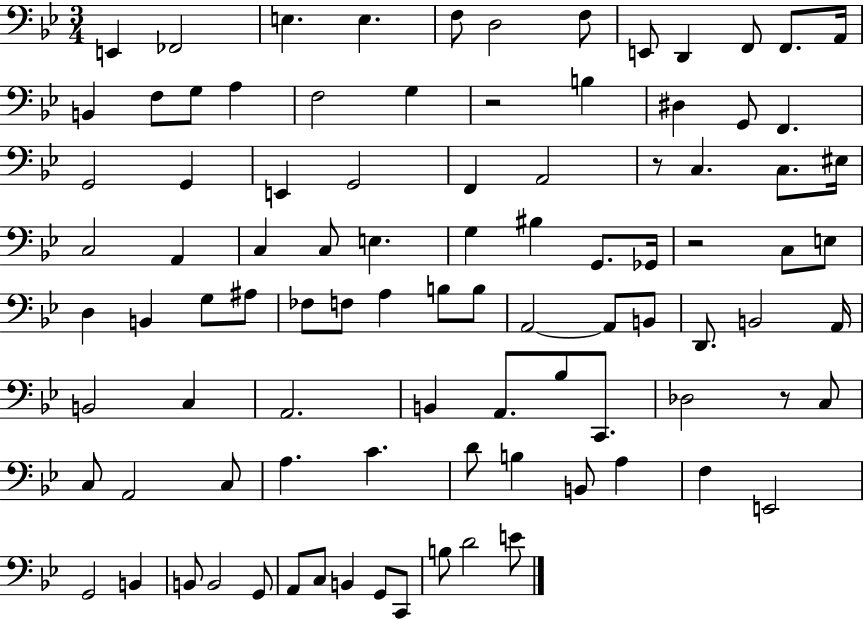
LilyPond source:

{
  \clef bass
  \numericTimeSignature
  \time 3/4
  \key bes \major
  e,4 fes,2 | e4. e4. | f8 d2 f8 | e,8 d,4 f,8 f,8. a,16 | \break b,4 f8 g8 a4 | f2 g4 | r2 b4 | dis4 g,8 f,4. | \break g,2 g,4 | e,4 g,2 | f,4 a,2 | r8 c4. c8. eis16 | \break c2 a,4 | c4 c8 e4. | g4 bis4 g,8. ges,16 | r2 c8 e8 | \break d4 b,4 g8 ais8 | fes8 f8 a4 b8 b8 | a,2~ a,8 b,8 | d,8. b,2 a,16 | \break b,2 c4 | a,2. | b,4 a,8. bes8 c,8. | des2 r8 c8 | \break c8 a,2 c8 | a4. c'4. | d'8 b4 b,8 a4 | f4 e,2 | \break g,2 b,4 | b,8 b,2 g,8 | a,8 c8 b,4 g,8 c,8 | b8 d'2 e'8 | \break \bar "|."
}